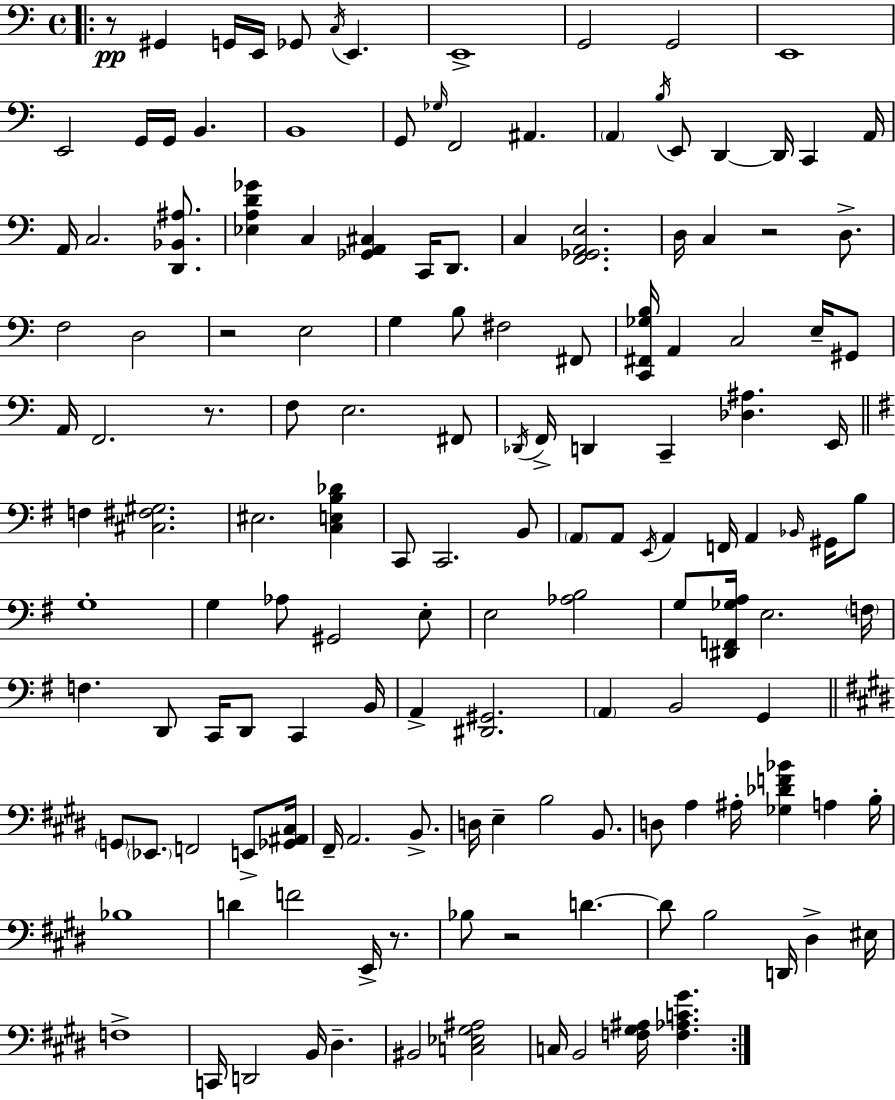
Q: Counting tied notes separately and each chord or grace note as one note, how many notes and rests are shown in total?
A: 146